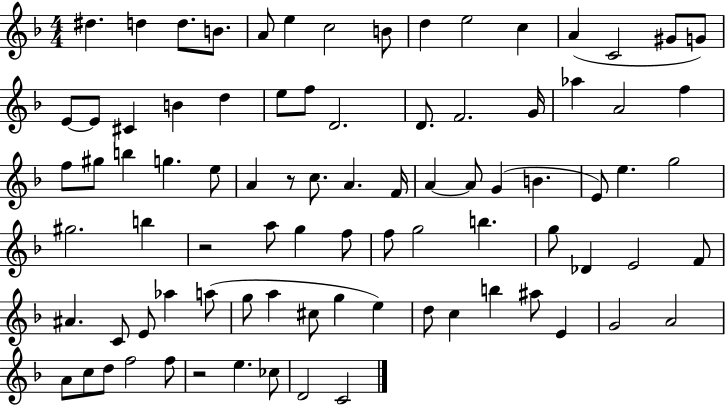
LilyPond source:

{
  \clef treble
  \numericTimeSignature
  \time 4/4
  \key f \major
  dis''4. d''4 d''8. b'8. | a'8 e''4 c''2 b'8 | d''4 e''2 c''4 | a'4( c'2 gis'8 g'8) | \break e'8~ e'8 cis'4 b'4 d''4 | e''8 f''8 d'2. | d'8. f'2. g'16 | aes''4 a'2 f''4 | \break f''8 gis''8 b''4 g''4. e''8 | a'4 r8 c''8. a'4. f'16 | a'4~ a'8 g'4( b'4. | e'8) e''4. g''2 | \break gis''2. b''4 | r2 a''8 g''4 f''8 | f''8 g''2 b''4. | g''8 des'4 e'2 f'8 | \break ais'4. c'8 e'8 aes''4 a''8( | g''8 a''4 cis''8 g''4 e''4) | d''8 c''4 b''4 ais''8 e'4 | g'2 a'2 | \break a'8 c''8 d''8 f''2 f''8 | r2 e''4. ces''8 | d'2 c'2 | \bar "|."
}